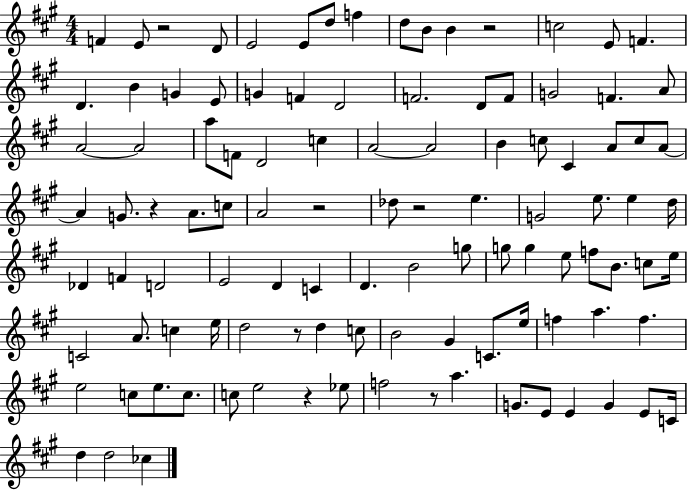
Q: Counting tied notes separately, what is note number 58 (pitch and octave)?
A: D4